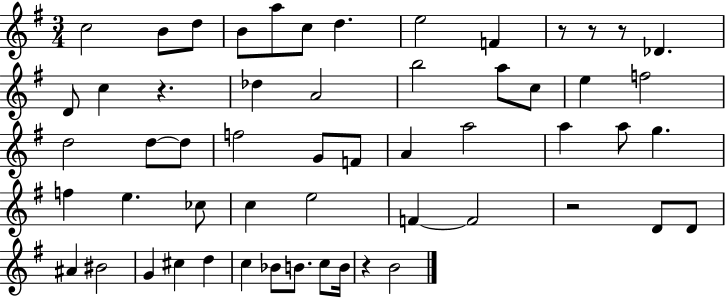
C5/h B4/e D5/e B4/e A5/e C5/e D5/q. E5/h F4/q R/e R/e R/e Db4/q. D4/e C5/q R/q. Db5/q A4/h B5/h A5/e C5/e E5/q F5/h D5/h D5/e D5/e F5/h G4/e F4/e A4/q A5/h A5/q A5/e G5/q. F5/q E5/q. Cb5/e C5/q E5/h F4/q F4/h R/h D4/e D4/e A#4/q B#4/h G4/q C#5/q D5/q C5/q Bb4/e B4/e. C5/e B4/s R/q B4/h